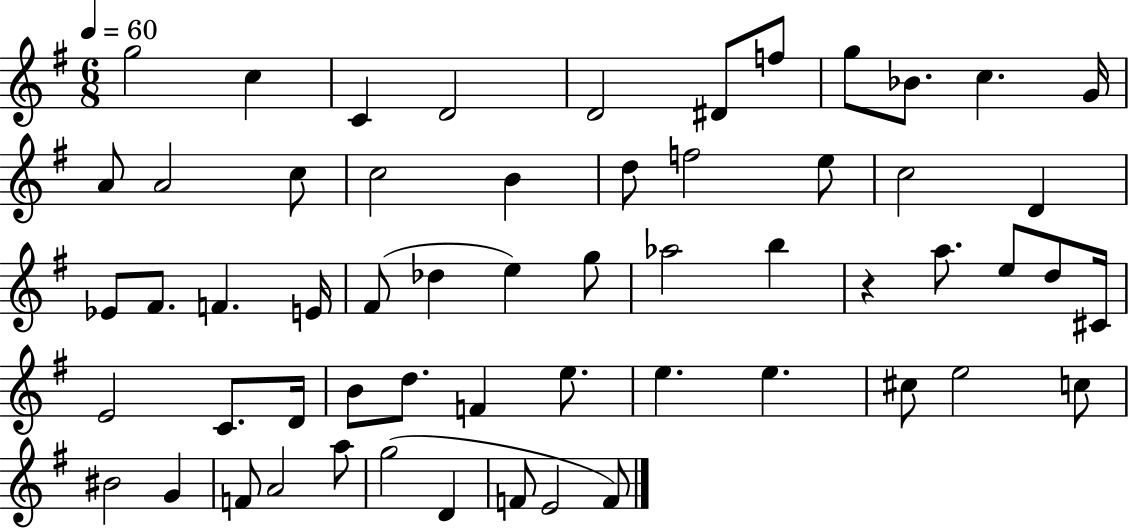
G5/h C5/q C4/q D4/h D4/h D#4/e F5/e G5/e Bb4/e. C5/q. G4/s A4/e A4/h C5/e C5/h B4/q D5/e F5/h E5/e C5/h D4/q Eb4/e F#4/e. F4/q. E4/s F#4/e Db5/q E5/q G5/e Ab5/h B5/q R/q A5/e. E5/e D5/e C#4/s E4/h C4/e. D4/s B4/e D5/e. F4/q E5/e. E5/q. E5/q. C#5/e E5/h C5/e B#4/h G4/q F4/e A4/h A5/e G5/h D4/q F4/e E4/h F4/e